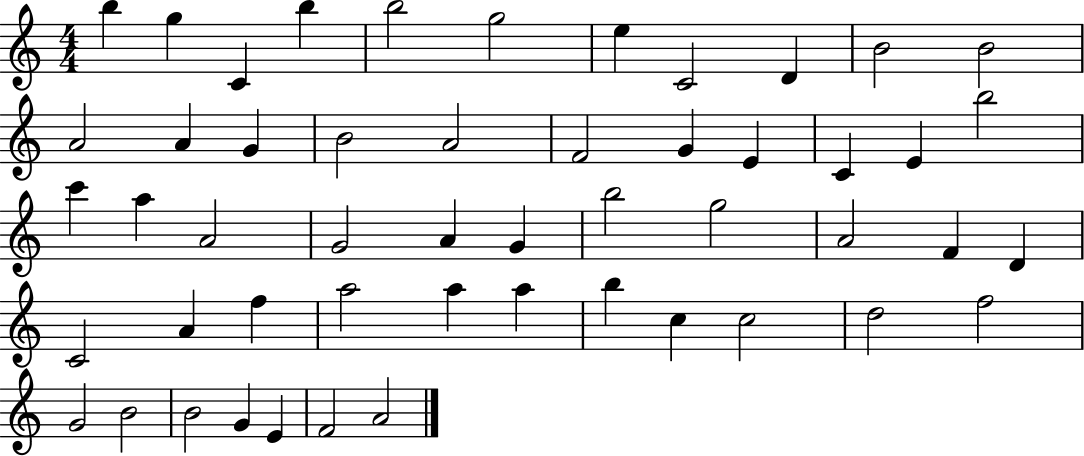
B5/q G5/q C4/q B5/q B5/h G5/h E5/q C4/h D4/q B4/h B4/h A4/h A4/q G4/q B4/h A4/h F4/h G4/q E4/q C4/q E4/q B5/h C6/q A5/q A4/h G4/h A4/q G4/q B5/h G5/h A4/h F4/q D4/q C4/h A4/q F5/q A5/h A5/q A5/q B5/q C5/q C5/h D5/h F5/h G4/h B4/h B4/h G4/q E4/q F4/h A4/h